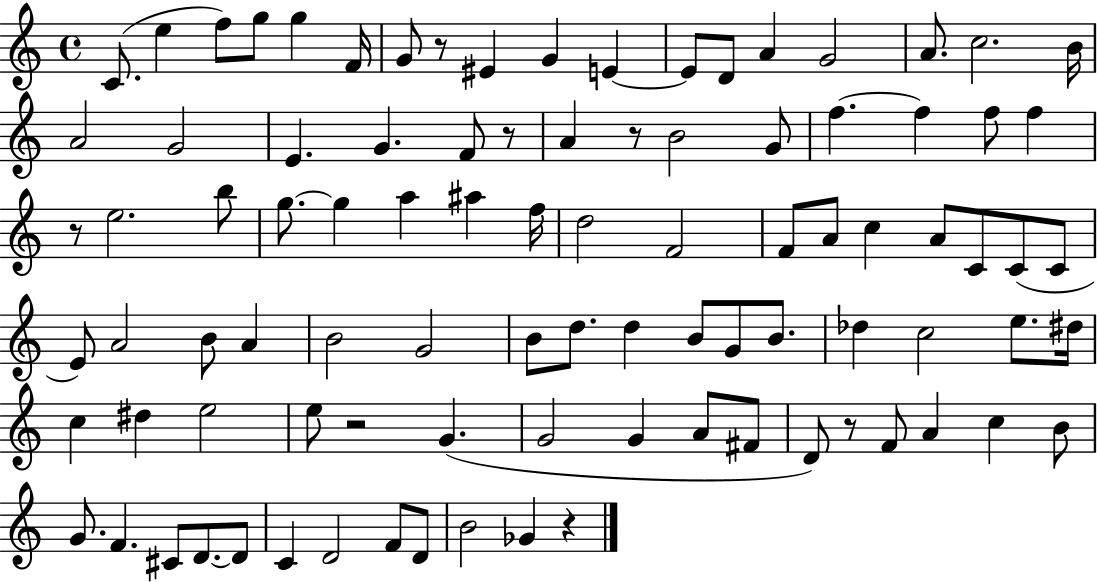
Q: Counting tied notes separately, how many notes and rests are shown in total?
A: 93